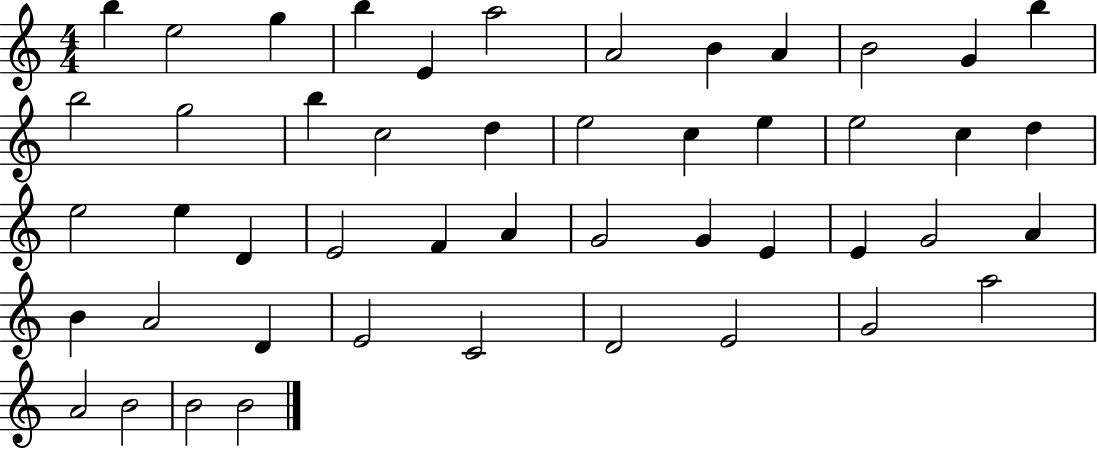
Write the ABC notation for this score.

X:1
T:
M:4/4
L:1/8
K:C
b2 e4 g2 | b2 E2 a4 | A4 B2 A2 | B4 G2 b2 |
b4 g4 | b2 c4 d2 | e4 c2 e2 | e4 c2 d2 |
e4 e2 D2 | E4 F2 A2 | G4 G2 E2 | E2 G4 A2 |
B2 A4 D2 | E4 C4 | D4 E4 | G4 a4 |
A4 B4 | B4 B4 |]